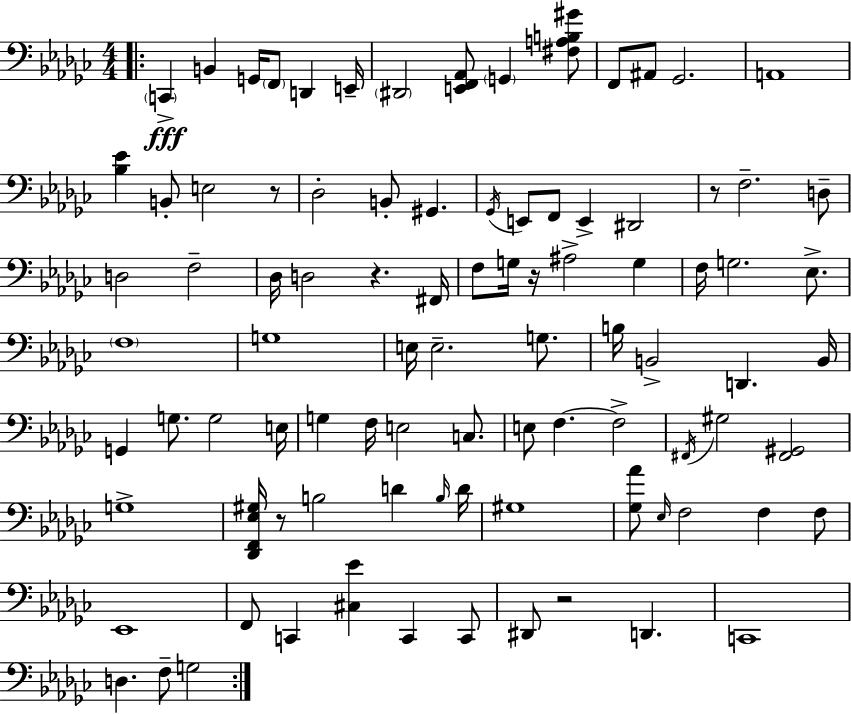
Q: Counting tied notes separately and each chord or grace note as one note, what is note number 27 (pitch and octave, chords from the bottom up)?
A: D3